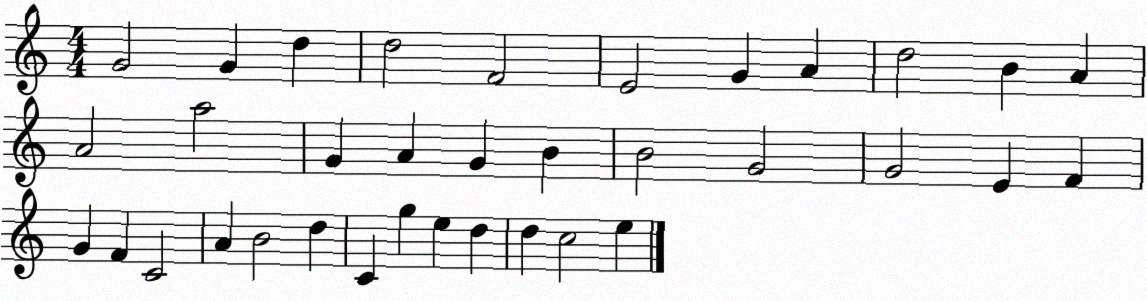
X:1
T:
M:4/4
L:1/8
K:C
G4 G2 d2 | d4 F4 | E4 G2 A2 | d4 B2 A2 |
A4 a4 | G2 A2 G2 B2 | B4 G4 | G4 E2 F2 |
G2 F2 C4 | A2 B4 d2 | C2 g2 e2 d2 | d2 c4 e2 |]